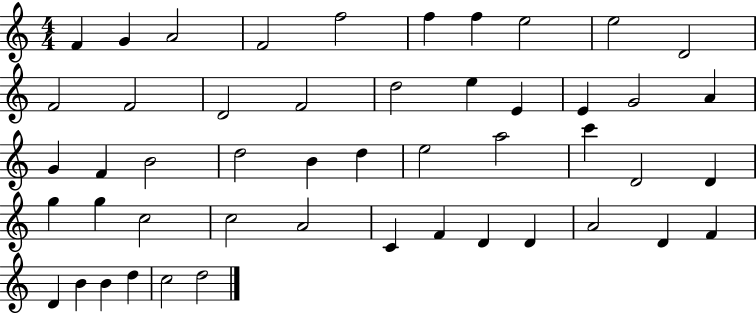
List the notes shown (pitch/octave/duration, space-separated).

F4/q G4/q A4/h F4/h F5/h F5/q F5/q E5/h E5/h D4/h F4/h F4/h D4/h F4/h D5/h E5/q E4/q E4/q G4/h A4/q G4/q F4/q B4/h D5/h B4/q D5/q E5/h A5/h C6/q D4/h D4/q G5/q G5/q C5/h C5/h A4/h C4/q F4/q D4/q D4/q A4/h D4/q F4/q D4/q B4/q B4/q D5/q C5/h D5/h